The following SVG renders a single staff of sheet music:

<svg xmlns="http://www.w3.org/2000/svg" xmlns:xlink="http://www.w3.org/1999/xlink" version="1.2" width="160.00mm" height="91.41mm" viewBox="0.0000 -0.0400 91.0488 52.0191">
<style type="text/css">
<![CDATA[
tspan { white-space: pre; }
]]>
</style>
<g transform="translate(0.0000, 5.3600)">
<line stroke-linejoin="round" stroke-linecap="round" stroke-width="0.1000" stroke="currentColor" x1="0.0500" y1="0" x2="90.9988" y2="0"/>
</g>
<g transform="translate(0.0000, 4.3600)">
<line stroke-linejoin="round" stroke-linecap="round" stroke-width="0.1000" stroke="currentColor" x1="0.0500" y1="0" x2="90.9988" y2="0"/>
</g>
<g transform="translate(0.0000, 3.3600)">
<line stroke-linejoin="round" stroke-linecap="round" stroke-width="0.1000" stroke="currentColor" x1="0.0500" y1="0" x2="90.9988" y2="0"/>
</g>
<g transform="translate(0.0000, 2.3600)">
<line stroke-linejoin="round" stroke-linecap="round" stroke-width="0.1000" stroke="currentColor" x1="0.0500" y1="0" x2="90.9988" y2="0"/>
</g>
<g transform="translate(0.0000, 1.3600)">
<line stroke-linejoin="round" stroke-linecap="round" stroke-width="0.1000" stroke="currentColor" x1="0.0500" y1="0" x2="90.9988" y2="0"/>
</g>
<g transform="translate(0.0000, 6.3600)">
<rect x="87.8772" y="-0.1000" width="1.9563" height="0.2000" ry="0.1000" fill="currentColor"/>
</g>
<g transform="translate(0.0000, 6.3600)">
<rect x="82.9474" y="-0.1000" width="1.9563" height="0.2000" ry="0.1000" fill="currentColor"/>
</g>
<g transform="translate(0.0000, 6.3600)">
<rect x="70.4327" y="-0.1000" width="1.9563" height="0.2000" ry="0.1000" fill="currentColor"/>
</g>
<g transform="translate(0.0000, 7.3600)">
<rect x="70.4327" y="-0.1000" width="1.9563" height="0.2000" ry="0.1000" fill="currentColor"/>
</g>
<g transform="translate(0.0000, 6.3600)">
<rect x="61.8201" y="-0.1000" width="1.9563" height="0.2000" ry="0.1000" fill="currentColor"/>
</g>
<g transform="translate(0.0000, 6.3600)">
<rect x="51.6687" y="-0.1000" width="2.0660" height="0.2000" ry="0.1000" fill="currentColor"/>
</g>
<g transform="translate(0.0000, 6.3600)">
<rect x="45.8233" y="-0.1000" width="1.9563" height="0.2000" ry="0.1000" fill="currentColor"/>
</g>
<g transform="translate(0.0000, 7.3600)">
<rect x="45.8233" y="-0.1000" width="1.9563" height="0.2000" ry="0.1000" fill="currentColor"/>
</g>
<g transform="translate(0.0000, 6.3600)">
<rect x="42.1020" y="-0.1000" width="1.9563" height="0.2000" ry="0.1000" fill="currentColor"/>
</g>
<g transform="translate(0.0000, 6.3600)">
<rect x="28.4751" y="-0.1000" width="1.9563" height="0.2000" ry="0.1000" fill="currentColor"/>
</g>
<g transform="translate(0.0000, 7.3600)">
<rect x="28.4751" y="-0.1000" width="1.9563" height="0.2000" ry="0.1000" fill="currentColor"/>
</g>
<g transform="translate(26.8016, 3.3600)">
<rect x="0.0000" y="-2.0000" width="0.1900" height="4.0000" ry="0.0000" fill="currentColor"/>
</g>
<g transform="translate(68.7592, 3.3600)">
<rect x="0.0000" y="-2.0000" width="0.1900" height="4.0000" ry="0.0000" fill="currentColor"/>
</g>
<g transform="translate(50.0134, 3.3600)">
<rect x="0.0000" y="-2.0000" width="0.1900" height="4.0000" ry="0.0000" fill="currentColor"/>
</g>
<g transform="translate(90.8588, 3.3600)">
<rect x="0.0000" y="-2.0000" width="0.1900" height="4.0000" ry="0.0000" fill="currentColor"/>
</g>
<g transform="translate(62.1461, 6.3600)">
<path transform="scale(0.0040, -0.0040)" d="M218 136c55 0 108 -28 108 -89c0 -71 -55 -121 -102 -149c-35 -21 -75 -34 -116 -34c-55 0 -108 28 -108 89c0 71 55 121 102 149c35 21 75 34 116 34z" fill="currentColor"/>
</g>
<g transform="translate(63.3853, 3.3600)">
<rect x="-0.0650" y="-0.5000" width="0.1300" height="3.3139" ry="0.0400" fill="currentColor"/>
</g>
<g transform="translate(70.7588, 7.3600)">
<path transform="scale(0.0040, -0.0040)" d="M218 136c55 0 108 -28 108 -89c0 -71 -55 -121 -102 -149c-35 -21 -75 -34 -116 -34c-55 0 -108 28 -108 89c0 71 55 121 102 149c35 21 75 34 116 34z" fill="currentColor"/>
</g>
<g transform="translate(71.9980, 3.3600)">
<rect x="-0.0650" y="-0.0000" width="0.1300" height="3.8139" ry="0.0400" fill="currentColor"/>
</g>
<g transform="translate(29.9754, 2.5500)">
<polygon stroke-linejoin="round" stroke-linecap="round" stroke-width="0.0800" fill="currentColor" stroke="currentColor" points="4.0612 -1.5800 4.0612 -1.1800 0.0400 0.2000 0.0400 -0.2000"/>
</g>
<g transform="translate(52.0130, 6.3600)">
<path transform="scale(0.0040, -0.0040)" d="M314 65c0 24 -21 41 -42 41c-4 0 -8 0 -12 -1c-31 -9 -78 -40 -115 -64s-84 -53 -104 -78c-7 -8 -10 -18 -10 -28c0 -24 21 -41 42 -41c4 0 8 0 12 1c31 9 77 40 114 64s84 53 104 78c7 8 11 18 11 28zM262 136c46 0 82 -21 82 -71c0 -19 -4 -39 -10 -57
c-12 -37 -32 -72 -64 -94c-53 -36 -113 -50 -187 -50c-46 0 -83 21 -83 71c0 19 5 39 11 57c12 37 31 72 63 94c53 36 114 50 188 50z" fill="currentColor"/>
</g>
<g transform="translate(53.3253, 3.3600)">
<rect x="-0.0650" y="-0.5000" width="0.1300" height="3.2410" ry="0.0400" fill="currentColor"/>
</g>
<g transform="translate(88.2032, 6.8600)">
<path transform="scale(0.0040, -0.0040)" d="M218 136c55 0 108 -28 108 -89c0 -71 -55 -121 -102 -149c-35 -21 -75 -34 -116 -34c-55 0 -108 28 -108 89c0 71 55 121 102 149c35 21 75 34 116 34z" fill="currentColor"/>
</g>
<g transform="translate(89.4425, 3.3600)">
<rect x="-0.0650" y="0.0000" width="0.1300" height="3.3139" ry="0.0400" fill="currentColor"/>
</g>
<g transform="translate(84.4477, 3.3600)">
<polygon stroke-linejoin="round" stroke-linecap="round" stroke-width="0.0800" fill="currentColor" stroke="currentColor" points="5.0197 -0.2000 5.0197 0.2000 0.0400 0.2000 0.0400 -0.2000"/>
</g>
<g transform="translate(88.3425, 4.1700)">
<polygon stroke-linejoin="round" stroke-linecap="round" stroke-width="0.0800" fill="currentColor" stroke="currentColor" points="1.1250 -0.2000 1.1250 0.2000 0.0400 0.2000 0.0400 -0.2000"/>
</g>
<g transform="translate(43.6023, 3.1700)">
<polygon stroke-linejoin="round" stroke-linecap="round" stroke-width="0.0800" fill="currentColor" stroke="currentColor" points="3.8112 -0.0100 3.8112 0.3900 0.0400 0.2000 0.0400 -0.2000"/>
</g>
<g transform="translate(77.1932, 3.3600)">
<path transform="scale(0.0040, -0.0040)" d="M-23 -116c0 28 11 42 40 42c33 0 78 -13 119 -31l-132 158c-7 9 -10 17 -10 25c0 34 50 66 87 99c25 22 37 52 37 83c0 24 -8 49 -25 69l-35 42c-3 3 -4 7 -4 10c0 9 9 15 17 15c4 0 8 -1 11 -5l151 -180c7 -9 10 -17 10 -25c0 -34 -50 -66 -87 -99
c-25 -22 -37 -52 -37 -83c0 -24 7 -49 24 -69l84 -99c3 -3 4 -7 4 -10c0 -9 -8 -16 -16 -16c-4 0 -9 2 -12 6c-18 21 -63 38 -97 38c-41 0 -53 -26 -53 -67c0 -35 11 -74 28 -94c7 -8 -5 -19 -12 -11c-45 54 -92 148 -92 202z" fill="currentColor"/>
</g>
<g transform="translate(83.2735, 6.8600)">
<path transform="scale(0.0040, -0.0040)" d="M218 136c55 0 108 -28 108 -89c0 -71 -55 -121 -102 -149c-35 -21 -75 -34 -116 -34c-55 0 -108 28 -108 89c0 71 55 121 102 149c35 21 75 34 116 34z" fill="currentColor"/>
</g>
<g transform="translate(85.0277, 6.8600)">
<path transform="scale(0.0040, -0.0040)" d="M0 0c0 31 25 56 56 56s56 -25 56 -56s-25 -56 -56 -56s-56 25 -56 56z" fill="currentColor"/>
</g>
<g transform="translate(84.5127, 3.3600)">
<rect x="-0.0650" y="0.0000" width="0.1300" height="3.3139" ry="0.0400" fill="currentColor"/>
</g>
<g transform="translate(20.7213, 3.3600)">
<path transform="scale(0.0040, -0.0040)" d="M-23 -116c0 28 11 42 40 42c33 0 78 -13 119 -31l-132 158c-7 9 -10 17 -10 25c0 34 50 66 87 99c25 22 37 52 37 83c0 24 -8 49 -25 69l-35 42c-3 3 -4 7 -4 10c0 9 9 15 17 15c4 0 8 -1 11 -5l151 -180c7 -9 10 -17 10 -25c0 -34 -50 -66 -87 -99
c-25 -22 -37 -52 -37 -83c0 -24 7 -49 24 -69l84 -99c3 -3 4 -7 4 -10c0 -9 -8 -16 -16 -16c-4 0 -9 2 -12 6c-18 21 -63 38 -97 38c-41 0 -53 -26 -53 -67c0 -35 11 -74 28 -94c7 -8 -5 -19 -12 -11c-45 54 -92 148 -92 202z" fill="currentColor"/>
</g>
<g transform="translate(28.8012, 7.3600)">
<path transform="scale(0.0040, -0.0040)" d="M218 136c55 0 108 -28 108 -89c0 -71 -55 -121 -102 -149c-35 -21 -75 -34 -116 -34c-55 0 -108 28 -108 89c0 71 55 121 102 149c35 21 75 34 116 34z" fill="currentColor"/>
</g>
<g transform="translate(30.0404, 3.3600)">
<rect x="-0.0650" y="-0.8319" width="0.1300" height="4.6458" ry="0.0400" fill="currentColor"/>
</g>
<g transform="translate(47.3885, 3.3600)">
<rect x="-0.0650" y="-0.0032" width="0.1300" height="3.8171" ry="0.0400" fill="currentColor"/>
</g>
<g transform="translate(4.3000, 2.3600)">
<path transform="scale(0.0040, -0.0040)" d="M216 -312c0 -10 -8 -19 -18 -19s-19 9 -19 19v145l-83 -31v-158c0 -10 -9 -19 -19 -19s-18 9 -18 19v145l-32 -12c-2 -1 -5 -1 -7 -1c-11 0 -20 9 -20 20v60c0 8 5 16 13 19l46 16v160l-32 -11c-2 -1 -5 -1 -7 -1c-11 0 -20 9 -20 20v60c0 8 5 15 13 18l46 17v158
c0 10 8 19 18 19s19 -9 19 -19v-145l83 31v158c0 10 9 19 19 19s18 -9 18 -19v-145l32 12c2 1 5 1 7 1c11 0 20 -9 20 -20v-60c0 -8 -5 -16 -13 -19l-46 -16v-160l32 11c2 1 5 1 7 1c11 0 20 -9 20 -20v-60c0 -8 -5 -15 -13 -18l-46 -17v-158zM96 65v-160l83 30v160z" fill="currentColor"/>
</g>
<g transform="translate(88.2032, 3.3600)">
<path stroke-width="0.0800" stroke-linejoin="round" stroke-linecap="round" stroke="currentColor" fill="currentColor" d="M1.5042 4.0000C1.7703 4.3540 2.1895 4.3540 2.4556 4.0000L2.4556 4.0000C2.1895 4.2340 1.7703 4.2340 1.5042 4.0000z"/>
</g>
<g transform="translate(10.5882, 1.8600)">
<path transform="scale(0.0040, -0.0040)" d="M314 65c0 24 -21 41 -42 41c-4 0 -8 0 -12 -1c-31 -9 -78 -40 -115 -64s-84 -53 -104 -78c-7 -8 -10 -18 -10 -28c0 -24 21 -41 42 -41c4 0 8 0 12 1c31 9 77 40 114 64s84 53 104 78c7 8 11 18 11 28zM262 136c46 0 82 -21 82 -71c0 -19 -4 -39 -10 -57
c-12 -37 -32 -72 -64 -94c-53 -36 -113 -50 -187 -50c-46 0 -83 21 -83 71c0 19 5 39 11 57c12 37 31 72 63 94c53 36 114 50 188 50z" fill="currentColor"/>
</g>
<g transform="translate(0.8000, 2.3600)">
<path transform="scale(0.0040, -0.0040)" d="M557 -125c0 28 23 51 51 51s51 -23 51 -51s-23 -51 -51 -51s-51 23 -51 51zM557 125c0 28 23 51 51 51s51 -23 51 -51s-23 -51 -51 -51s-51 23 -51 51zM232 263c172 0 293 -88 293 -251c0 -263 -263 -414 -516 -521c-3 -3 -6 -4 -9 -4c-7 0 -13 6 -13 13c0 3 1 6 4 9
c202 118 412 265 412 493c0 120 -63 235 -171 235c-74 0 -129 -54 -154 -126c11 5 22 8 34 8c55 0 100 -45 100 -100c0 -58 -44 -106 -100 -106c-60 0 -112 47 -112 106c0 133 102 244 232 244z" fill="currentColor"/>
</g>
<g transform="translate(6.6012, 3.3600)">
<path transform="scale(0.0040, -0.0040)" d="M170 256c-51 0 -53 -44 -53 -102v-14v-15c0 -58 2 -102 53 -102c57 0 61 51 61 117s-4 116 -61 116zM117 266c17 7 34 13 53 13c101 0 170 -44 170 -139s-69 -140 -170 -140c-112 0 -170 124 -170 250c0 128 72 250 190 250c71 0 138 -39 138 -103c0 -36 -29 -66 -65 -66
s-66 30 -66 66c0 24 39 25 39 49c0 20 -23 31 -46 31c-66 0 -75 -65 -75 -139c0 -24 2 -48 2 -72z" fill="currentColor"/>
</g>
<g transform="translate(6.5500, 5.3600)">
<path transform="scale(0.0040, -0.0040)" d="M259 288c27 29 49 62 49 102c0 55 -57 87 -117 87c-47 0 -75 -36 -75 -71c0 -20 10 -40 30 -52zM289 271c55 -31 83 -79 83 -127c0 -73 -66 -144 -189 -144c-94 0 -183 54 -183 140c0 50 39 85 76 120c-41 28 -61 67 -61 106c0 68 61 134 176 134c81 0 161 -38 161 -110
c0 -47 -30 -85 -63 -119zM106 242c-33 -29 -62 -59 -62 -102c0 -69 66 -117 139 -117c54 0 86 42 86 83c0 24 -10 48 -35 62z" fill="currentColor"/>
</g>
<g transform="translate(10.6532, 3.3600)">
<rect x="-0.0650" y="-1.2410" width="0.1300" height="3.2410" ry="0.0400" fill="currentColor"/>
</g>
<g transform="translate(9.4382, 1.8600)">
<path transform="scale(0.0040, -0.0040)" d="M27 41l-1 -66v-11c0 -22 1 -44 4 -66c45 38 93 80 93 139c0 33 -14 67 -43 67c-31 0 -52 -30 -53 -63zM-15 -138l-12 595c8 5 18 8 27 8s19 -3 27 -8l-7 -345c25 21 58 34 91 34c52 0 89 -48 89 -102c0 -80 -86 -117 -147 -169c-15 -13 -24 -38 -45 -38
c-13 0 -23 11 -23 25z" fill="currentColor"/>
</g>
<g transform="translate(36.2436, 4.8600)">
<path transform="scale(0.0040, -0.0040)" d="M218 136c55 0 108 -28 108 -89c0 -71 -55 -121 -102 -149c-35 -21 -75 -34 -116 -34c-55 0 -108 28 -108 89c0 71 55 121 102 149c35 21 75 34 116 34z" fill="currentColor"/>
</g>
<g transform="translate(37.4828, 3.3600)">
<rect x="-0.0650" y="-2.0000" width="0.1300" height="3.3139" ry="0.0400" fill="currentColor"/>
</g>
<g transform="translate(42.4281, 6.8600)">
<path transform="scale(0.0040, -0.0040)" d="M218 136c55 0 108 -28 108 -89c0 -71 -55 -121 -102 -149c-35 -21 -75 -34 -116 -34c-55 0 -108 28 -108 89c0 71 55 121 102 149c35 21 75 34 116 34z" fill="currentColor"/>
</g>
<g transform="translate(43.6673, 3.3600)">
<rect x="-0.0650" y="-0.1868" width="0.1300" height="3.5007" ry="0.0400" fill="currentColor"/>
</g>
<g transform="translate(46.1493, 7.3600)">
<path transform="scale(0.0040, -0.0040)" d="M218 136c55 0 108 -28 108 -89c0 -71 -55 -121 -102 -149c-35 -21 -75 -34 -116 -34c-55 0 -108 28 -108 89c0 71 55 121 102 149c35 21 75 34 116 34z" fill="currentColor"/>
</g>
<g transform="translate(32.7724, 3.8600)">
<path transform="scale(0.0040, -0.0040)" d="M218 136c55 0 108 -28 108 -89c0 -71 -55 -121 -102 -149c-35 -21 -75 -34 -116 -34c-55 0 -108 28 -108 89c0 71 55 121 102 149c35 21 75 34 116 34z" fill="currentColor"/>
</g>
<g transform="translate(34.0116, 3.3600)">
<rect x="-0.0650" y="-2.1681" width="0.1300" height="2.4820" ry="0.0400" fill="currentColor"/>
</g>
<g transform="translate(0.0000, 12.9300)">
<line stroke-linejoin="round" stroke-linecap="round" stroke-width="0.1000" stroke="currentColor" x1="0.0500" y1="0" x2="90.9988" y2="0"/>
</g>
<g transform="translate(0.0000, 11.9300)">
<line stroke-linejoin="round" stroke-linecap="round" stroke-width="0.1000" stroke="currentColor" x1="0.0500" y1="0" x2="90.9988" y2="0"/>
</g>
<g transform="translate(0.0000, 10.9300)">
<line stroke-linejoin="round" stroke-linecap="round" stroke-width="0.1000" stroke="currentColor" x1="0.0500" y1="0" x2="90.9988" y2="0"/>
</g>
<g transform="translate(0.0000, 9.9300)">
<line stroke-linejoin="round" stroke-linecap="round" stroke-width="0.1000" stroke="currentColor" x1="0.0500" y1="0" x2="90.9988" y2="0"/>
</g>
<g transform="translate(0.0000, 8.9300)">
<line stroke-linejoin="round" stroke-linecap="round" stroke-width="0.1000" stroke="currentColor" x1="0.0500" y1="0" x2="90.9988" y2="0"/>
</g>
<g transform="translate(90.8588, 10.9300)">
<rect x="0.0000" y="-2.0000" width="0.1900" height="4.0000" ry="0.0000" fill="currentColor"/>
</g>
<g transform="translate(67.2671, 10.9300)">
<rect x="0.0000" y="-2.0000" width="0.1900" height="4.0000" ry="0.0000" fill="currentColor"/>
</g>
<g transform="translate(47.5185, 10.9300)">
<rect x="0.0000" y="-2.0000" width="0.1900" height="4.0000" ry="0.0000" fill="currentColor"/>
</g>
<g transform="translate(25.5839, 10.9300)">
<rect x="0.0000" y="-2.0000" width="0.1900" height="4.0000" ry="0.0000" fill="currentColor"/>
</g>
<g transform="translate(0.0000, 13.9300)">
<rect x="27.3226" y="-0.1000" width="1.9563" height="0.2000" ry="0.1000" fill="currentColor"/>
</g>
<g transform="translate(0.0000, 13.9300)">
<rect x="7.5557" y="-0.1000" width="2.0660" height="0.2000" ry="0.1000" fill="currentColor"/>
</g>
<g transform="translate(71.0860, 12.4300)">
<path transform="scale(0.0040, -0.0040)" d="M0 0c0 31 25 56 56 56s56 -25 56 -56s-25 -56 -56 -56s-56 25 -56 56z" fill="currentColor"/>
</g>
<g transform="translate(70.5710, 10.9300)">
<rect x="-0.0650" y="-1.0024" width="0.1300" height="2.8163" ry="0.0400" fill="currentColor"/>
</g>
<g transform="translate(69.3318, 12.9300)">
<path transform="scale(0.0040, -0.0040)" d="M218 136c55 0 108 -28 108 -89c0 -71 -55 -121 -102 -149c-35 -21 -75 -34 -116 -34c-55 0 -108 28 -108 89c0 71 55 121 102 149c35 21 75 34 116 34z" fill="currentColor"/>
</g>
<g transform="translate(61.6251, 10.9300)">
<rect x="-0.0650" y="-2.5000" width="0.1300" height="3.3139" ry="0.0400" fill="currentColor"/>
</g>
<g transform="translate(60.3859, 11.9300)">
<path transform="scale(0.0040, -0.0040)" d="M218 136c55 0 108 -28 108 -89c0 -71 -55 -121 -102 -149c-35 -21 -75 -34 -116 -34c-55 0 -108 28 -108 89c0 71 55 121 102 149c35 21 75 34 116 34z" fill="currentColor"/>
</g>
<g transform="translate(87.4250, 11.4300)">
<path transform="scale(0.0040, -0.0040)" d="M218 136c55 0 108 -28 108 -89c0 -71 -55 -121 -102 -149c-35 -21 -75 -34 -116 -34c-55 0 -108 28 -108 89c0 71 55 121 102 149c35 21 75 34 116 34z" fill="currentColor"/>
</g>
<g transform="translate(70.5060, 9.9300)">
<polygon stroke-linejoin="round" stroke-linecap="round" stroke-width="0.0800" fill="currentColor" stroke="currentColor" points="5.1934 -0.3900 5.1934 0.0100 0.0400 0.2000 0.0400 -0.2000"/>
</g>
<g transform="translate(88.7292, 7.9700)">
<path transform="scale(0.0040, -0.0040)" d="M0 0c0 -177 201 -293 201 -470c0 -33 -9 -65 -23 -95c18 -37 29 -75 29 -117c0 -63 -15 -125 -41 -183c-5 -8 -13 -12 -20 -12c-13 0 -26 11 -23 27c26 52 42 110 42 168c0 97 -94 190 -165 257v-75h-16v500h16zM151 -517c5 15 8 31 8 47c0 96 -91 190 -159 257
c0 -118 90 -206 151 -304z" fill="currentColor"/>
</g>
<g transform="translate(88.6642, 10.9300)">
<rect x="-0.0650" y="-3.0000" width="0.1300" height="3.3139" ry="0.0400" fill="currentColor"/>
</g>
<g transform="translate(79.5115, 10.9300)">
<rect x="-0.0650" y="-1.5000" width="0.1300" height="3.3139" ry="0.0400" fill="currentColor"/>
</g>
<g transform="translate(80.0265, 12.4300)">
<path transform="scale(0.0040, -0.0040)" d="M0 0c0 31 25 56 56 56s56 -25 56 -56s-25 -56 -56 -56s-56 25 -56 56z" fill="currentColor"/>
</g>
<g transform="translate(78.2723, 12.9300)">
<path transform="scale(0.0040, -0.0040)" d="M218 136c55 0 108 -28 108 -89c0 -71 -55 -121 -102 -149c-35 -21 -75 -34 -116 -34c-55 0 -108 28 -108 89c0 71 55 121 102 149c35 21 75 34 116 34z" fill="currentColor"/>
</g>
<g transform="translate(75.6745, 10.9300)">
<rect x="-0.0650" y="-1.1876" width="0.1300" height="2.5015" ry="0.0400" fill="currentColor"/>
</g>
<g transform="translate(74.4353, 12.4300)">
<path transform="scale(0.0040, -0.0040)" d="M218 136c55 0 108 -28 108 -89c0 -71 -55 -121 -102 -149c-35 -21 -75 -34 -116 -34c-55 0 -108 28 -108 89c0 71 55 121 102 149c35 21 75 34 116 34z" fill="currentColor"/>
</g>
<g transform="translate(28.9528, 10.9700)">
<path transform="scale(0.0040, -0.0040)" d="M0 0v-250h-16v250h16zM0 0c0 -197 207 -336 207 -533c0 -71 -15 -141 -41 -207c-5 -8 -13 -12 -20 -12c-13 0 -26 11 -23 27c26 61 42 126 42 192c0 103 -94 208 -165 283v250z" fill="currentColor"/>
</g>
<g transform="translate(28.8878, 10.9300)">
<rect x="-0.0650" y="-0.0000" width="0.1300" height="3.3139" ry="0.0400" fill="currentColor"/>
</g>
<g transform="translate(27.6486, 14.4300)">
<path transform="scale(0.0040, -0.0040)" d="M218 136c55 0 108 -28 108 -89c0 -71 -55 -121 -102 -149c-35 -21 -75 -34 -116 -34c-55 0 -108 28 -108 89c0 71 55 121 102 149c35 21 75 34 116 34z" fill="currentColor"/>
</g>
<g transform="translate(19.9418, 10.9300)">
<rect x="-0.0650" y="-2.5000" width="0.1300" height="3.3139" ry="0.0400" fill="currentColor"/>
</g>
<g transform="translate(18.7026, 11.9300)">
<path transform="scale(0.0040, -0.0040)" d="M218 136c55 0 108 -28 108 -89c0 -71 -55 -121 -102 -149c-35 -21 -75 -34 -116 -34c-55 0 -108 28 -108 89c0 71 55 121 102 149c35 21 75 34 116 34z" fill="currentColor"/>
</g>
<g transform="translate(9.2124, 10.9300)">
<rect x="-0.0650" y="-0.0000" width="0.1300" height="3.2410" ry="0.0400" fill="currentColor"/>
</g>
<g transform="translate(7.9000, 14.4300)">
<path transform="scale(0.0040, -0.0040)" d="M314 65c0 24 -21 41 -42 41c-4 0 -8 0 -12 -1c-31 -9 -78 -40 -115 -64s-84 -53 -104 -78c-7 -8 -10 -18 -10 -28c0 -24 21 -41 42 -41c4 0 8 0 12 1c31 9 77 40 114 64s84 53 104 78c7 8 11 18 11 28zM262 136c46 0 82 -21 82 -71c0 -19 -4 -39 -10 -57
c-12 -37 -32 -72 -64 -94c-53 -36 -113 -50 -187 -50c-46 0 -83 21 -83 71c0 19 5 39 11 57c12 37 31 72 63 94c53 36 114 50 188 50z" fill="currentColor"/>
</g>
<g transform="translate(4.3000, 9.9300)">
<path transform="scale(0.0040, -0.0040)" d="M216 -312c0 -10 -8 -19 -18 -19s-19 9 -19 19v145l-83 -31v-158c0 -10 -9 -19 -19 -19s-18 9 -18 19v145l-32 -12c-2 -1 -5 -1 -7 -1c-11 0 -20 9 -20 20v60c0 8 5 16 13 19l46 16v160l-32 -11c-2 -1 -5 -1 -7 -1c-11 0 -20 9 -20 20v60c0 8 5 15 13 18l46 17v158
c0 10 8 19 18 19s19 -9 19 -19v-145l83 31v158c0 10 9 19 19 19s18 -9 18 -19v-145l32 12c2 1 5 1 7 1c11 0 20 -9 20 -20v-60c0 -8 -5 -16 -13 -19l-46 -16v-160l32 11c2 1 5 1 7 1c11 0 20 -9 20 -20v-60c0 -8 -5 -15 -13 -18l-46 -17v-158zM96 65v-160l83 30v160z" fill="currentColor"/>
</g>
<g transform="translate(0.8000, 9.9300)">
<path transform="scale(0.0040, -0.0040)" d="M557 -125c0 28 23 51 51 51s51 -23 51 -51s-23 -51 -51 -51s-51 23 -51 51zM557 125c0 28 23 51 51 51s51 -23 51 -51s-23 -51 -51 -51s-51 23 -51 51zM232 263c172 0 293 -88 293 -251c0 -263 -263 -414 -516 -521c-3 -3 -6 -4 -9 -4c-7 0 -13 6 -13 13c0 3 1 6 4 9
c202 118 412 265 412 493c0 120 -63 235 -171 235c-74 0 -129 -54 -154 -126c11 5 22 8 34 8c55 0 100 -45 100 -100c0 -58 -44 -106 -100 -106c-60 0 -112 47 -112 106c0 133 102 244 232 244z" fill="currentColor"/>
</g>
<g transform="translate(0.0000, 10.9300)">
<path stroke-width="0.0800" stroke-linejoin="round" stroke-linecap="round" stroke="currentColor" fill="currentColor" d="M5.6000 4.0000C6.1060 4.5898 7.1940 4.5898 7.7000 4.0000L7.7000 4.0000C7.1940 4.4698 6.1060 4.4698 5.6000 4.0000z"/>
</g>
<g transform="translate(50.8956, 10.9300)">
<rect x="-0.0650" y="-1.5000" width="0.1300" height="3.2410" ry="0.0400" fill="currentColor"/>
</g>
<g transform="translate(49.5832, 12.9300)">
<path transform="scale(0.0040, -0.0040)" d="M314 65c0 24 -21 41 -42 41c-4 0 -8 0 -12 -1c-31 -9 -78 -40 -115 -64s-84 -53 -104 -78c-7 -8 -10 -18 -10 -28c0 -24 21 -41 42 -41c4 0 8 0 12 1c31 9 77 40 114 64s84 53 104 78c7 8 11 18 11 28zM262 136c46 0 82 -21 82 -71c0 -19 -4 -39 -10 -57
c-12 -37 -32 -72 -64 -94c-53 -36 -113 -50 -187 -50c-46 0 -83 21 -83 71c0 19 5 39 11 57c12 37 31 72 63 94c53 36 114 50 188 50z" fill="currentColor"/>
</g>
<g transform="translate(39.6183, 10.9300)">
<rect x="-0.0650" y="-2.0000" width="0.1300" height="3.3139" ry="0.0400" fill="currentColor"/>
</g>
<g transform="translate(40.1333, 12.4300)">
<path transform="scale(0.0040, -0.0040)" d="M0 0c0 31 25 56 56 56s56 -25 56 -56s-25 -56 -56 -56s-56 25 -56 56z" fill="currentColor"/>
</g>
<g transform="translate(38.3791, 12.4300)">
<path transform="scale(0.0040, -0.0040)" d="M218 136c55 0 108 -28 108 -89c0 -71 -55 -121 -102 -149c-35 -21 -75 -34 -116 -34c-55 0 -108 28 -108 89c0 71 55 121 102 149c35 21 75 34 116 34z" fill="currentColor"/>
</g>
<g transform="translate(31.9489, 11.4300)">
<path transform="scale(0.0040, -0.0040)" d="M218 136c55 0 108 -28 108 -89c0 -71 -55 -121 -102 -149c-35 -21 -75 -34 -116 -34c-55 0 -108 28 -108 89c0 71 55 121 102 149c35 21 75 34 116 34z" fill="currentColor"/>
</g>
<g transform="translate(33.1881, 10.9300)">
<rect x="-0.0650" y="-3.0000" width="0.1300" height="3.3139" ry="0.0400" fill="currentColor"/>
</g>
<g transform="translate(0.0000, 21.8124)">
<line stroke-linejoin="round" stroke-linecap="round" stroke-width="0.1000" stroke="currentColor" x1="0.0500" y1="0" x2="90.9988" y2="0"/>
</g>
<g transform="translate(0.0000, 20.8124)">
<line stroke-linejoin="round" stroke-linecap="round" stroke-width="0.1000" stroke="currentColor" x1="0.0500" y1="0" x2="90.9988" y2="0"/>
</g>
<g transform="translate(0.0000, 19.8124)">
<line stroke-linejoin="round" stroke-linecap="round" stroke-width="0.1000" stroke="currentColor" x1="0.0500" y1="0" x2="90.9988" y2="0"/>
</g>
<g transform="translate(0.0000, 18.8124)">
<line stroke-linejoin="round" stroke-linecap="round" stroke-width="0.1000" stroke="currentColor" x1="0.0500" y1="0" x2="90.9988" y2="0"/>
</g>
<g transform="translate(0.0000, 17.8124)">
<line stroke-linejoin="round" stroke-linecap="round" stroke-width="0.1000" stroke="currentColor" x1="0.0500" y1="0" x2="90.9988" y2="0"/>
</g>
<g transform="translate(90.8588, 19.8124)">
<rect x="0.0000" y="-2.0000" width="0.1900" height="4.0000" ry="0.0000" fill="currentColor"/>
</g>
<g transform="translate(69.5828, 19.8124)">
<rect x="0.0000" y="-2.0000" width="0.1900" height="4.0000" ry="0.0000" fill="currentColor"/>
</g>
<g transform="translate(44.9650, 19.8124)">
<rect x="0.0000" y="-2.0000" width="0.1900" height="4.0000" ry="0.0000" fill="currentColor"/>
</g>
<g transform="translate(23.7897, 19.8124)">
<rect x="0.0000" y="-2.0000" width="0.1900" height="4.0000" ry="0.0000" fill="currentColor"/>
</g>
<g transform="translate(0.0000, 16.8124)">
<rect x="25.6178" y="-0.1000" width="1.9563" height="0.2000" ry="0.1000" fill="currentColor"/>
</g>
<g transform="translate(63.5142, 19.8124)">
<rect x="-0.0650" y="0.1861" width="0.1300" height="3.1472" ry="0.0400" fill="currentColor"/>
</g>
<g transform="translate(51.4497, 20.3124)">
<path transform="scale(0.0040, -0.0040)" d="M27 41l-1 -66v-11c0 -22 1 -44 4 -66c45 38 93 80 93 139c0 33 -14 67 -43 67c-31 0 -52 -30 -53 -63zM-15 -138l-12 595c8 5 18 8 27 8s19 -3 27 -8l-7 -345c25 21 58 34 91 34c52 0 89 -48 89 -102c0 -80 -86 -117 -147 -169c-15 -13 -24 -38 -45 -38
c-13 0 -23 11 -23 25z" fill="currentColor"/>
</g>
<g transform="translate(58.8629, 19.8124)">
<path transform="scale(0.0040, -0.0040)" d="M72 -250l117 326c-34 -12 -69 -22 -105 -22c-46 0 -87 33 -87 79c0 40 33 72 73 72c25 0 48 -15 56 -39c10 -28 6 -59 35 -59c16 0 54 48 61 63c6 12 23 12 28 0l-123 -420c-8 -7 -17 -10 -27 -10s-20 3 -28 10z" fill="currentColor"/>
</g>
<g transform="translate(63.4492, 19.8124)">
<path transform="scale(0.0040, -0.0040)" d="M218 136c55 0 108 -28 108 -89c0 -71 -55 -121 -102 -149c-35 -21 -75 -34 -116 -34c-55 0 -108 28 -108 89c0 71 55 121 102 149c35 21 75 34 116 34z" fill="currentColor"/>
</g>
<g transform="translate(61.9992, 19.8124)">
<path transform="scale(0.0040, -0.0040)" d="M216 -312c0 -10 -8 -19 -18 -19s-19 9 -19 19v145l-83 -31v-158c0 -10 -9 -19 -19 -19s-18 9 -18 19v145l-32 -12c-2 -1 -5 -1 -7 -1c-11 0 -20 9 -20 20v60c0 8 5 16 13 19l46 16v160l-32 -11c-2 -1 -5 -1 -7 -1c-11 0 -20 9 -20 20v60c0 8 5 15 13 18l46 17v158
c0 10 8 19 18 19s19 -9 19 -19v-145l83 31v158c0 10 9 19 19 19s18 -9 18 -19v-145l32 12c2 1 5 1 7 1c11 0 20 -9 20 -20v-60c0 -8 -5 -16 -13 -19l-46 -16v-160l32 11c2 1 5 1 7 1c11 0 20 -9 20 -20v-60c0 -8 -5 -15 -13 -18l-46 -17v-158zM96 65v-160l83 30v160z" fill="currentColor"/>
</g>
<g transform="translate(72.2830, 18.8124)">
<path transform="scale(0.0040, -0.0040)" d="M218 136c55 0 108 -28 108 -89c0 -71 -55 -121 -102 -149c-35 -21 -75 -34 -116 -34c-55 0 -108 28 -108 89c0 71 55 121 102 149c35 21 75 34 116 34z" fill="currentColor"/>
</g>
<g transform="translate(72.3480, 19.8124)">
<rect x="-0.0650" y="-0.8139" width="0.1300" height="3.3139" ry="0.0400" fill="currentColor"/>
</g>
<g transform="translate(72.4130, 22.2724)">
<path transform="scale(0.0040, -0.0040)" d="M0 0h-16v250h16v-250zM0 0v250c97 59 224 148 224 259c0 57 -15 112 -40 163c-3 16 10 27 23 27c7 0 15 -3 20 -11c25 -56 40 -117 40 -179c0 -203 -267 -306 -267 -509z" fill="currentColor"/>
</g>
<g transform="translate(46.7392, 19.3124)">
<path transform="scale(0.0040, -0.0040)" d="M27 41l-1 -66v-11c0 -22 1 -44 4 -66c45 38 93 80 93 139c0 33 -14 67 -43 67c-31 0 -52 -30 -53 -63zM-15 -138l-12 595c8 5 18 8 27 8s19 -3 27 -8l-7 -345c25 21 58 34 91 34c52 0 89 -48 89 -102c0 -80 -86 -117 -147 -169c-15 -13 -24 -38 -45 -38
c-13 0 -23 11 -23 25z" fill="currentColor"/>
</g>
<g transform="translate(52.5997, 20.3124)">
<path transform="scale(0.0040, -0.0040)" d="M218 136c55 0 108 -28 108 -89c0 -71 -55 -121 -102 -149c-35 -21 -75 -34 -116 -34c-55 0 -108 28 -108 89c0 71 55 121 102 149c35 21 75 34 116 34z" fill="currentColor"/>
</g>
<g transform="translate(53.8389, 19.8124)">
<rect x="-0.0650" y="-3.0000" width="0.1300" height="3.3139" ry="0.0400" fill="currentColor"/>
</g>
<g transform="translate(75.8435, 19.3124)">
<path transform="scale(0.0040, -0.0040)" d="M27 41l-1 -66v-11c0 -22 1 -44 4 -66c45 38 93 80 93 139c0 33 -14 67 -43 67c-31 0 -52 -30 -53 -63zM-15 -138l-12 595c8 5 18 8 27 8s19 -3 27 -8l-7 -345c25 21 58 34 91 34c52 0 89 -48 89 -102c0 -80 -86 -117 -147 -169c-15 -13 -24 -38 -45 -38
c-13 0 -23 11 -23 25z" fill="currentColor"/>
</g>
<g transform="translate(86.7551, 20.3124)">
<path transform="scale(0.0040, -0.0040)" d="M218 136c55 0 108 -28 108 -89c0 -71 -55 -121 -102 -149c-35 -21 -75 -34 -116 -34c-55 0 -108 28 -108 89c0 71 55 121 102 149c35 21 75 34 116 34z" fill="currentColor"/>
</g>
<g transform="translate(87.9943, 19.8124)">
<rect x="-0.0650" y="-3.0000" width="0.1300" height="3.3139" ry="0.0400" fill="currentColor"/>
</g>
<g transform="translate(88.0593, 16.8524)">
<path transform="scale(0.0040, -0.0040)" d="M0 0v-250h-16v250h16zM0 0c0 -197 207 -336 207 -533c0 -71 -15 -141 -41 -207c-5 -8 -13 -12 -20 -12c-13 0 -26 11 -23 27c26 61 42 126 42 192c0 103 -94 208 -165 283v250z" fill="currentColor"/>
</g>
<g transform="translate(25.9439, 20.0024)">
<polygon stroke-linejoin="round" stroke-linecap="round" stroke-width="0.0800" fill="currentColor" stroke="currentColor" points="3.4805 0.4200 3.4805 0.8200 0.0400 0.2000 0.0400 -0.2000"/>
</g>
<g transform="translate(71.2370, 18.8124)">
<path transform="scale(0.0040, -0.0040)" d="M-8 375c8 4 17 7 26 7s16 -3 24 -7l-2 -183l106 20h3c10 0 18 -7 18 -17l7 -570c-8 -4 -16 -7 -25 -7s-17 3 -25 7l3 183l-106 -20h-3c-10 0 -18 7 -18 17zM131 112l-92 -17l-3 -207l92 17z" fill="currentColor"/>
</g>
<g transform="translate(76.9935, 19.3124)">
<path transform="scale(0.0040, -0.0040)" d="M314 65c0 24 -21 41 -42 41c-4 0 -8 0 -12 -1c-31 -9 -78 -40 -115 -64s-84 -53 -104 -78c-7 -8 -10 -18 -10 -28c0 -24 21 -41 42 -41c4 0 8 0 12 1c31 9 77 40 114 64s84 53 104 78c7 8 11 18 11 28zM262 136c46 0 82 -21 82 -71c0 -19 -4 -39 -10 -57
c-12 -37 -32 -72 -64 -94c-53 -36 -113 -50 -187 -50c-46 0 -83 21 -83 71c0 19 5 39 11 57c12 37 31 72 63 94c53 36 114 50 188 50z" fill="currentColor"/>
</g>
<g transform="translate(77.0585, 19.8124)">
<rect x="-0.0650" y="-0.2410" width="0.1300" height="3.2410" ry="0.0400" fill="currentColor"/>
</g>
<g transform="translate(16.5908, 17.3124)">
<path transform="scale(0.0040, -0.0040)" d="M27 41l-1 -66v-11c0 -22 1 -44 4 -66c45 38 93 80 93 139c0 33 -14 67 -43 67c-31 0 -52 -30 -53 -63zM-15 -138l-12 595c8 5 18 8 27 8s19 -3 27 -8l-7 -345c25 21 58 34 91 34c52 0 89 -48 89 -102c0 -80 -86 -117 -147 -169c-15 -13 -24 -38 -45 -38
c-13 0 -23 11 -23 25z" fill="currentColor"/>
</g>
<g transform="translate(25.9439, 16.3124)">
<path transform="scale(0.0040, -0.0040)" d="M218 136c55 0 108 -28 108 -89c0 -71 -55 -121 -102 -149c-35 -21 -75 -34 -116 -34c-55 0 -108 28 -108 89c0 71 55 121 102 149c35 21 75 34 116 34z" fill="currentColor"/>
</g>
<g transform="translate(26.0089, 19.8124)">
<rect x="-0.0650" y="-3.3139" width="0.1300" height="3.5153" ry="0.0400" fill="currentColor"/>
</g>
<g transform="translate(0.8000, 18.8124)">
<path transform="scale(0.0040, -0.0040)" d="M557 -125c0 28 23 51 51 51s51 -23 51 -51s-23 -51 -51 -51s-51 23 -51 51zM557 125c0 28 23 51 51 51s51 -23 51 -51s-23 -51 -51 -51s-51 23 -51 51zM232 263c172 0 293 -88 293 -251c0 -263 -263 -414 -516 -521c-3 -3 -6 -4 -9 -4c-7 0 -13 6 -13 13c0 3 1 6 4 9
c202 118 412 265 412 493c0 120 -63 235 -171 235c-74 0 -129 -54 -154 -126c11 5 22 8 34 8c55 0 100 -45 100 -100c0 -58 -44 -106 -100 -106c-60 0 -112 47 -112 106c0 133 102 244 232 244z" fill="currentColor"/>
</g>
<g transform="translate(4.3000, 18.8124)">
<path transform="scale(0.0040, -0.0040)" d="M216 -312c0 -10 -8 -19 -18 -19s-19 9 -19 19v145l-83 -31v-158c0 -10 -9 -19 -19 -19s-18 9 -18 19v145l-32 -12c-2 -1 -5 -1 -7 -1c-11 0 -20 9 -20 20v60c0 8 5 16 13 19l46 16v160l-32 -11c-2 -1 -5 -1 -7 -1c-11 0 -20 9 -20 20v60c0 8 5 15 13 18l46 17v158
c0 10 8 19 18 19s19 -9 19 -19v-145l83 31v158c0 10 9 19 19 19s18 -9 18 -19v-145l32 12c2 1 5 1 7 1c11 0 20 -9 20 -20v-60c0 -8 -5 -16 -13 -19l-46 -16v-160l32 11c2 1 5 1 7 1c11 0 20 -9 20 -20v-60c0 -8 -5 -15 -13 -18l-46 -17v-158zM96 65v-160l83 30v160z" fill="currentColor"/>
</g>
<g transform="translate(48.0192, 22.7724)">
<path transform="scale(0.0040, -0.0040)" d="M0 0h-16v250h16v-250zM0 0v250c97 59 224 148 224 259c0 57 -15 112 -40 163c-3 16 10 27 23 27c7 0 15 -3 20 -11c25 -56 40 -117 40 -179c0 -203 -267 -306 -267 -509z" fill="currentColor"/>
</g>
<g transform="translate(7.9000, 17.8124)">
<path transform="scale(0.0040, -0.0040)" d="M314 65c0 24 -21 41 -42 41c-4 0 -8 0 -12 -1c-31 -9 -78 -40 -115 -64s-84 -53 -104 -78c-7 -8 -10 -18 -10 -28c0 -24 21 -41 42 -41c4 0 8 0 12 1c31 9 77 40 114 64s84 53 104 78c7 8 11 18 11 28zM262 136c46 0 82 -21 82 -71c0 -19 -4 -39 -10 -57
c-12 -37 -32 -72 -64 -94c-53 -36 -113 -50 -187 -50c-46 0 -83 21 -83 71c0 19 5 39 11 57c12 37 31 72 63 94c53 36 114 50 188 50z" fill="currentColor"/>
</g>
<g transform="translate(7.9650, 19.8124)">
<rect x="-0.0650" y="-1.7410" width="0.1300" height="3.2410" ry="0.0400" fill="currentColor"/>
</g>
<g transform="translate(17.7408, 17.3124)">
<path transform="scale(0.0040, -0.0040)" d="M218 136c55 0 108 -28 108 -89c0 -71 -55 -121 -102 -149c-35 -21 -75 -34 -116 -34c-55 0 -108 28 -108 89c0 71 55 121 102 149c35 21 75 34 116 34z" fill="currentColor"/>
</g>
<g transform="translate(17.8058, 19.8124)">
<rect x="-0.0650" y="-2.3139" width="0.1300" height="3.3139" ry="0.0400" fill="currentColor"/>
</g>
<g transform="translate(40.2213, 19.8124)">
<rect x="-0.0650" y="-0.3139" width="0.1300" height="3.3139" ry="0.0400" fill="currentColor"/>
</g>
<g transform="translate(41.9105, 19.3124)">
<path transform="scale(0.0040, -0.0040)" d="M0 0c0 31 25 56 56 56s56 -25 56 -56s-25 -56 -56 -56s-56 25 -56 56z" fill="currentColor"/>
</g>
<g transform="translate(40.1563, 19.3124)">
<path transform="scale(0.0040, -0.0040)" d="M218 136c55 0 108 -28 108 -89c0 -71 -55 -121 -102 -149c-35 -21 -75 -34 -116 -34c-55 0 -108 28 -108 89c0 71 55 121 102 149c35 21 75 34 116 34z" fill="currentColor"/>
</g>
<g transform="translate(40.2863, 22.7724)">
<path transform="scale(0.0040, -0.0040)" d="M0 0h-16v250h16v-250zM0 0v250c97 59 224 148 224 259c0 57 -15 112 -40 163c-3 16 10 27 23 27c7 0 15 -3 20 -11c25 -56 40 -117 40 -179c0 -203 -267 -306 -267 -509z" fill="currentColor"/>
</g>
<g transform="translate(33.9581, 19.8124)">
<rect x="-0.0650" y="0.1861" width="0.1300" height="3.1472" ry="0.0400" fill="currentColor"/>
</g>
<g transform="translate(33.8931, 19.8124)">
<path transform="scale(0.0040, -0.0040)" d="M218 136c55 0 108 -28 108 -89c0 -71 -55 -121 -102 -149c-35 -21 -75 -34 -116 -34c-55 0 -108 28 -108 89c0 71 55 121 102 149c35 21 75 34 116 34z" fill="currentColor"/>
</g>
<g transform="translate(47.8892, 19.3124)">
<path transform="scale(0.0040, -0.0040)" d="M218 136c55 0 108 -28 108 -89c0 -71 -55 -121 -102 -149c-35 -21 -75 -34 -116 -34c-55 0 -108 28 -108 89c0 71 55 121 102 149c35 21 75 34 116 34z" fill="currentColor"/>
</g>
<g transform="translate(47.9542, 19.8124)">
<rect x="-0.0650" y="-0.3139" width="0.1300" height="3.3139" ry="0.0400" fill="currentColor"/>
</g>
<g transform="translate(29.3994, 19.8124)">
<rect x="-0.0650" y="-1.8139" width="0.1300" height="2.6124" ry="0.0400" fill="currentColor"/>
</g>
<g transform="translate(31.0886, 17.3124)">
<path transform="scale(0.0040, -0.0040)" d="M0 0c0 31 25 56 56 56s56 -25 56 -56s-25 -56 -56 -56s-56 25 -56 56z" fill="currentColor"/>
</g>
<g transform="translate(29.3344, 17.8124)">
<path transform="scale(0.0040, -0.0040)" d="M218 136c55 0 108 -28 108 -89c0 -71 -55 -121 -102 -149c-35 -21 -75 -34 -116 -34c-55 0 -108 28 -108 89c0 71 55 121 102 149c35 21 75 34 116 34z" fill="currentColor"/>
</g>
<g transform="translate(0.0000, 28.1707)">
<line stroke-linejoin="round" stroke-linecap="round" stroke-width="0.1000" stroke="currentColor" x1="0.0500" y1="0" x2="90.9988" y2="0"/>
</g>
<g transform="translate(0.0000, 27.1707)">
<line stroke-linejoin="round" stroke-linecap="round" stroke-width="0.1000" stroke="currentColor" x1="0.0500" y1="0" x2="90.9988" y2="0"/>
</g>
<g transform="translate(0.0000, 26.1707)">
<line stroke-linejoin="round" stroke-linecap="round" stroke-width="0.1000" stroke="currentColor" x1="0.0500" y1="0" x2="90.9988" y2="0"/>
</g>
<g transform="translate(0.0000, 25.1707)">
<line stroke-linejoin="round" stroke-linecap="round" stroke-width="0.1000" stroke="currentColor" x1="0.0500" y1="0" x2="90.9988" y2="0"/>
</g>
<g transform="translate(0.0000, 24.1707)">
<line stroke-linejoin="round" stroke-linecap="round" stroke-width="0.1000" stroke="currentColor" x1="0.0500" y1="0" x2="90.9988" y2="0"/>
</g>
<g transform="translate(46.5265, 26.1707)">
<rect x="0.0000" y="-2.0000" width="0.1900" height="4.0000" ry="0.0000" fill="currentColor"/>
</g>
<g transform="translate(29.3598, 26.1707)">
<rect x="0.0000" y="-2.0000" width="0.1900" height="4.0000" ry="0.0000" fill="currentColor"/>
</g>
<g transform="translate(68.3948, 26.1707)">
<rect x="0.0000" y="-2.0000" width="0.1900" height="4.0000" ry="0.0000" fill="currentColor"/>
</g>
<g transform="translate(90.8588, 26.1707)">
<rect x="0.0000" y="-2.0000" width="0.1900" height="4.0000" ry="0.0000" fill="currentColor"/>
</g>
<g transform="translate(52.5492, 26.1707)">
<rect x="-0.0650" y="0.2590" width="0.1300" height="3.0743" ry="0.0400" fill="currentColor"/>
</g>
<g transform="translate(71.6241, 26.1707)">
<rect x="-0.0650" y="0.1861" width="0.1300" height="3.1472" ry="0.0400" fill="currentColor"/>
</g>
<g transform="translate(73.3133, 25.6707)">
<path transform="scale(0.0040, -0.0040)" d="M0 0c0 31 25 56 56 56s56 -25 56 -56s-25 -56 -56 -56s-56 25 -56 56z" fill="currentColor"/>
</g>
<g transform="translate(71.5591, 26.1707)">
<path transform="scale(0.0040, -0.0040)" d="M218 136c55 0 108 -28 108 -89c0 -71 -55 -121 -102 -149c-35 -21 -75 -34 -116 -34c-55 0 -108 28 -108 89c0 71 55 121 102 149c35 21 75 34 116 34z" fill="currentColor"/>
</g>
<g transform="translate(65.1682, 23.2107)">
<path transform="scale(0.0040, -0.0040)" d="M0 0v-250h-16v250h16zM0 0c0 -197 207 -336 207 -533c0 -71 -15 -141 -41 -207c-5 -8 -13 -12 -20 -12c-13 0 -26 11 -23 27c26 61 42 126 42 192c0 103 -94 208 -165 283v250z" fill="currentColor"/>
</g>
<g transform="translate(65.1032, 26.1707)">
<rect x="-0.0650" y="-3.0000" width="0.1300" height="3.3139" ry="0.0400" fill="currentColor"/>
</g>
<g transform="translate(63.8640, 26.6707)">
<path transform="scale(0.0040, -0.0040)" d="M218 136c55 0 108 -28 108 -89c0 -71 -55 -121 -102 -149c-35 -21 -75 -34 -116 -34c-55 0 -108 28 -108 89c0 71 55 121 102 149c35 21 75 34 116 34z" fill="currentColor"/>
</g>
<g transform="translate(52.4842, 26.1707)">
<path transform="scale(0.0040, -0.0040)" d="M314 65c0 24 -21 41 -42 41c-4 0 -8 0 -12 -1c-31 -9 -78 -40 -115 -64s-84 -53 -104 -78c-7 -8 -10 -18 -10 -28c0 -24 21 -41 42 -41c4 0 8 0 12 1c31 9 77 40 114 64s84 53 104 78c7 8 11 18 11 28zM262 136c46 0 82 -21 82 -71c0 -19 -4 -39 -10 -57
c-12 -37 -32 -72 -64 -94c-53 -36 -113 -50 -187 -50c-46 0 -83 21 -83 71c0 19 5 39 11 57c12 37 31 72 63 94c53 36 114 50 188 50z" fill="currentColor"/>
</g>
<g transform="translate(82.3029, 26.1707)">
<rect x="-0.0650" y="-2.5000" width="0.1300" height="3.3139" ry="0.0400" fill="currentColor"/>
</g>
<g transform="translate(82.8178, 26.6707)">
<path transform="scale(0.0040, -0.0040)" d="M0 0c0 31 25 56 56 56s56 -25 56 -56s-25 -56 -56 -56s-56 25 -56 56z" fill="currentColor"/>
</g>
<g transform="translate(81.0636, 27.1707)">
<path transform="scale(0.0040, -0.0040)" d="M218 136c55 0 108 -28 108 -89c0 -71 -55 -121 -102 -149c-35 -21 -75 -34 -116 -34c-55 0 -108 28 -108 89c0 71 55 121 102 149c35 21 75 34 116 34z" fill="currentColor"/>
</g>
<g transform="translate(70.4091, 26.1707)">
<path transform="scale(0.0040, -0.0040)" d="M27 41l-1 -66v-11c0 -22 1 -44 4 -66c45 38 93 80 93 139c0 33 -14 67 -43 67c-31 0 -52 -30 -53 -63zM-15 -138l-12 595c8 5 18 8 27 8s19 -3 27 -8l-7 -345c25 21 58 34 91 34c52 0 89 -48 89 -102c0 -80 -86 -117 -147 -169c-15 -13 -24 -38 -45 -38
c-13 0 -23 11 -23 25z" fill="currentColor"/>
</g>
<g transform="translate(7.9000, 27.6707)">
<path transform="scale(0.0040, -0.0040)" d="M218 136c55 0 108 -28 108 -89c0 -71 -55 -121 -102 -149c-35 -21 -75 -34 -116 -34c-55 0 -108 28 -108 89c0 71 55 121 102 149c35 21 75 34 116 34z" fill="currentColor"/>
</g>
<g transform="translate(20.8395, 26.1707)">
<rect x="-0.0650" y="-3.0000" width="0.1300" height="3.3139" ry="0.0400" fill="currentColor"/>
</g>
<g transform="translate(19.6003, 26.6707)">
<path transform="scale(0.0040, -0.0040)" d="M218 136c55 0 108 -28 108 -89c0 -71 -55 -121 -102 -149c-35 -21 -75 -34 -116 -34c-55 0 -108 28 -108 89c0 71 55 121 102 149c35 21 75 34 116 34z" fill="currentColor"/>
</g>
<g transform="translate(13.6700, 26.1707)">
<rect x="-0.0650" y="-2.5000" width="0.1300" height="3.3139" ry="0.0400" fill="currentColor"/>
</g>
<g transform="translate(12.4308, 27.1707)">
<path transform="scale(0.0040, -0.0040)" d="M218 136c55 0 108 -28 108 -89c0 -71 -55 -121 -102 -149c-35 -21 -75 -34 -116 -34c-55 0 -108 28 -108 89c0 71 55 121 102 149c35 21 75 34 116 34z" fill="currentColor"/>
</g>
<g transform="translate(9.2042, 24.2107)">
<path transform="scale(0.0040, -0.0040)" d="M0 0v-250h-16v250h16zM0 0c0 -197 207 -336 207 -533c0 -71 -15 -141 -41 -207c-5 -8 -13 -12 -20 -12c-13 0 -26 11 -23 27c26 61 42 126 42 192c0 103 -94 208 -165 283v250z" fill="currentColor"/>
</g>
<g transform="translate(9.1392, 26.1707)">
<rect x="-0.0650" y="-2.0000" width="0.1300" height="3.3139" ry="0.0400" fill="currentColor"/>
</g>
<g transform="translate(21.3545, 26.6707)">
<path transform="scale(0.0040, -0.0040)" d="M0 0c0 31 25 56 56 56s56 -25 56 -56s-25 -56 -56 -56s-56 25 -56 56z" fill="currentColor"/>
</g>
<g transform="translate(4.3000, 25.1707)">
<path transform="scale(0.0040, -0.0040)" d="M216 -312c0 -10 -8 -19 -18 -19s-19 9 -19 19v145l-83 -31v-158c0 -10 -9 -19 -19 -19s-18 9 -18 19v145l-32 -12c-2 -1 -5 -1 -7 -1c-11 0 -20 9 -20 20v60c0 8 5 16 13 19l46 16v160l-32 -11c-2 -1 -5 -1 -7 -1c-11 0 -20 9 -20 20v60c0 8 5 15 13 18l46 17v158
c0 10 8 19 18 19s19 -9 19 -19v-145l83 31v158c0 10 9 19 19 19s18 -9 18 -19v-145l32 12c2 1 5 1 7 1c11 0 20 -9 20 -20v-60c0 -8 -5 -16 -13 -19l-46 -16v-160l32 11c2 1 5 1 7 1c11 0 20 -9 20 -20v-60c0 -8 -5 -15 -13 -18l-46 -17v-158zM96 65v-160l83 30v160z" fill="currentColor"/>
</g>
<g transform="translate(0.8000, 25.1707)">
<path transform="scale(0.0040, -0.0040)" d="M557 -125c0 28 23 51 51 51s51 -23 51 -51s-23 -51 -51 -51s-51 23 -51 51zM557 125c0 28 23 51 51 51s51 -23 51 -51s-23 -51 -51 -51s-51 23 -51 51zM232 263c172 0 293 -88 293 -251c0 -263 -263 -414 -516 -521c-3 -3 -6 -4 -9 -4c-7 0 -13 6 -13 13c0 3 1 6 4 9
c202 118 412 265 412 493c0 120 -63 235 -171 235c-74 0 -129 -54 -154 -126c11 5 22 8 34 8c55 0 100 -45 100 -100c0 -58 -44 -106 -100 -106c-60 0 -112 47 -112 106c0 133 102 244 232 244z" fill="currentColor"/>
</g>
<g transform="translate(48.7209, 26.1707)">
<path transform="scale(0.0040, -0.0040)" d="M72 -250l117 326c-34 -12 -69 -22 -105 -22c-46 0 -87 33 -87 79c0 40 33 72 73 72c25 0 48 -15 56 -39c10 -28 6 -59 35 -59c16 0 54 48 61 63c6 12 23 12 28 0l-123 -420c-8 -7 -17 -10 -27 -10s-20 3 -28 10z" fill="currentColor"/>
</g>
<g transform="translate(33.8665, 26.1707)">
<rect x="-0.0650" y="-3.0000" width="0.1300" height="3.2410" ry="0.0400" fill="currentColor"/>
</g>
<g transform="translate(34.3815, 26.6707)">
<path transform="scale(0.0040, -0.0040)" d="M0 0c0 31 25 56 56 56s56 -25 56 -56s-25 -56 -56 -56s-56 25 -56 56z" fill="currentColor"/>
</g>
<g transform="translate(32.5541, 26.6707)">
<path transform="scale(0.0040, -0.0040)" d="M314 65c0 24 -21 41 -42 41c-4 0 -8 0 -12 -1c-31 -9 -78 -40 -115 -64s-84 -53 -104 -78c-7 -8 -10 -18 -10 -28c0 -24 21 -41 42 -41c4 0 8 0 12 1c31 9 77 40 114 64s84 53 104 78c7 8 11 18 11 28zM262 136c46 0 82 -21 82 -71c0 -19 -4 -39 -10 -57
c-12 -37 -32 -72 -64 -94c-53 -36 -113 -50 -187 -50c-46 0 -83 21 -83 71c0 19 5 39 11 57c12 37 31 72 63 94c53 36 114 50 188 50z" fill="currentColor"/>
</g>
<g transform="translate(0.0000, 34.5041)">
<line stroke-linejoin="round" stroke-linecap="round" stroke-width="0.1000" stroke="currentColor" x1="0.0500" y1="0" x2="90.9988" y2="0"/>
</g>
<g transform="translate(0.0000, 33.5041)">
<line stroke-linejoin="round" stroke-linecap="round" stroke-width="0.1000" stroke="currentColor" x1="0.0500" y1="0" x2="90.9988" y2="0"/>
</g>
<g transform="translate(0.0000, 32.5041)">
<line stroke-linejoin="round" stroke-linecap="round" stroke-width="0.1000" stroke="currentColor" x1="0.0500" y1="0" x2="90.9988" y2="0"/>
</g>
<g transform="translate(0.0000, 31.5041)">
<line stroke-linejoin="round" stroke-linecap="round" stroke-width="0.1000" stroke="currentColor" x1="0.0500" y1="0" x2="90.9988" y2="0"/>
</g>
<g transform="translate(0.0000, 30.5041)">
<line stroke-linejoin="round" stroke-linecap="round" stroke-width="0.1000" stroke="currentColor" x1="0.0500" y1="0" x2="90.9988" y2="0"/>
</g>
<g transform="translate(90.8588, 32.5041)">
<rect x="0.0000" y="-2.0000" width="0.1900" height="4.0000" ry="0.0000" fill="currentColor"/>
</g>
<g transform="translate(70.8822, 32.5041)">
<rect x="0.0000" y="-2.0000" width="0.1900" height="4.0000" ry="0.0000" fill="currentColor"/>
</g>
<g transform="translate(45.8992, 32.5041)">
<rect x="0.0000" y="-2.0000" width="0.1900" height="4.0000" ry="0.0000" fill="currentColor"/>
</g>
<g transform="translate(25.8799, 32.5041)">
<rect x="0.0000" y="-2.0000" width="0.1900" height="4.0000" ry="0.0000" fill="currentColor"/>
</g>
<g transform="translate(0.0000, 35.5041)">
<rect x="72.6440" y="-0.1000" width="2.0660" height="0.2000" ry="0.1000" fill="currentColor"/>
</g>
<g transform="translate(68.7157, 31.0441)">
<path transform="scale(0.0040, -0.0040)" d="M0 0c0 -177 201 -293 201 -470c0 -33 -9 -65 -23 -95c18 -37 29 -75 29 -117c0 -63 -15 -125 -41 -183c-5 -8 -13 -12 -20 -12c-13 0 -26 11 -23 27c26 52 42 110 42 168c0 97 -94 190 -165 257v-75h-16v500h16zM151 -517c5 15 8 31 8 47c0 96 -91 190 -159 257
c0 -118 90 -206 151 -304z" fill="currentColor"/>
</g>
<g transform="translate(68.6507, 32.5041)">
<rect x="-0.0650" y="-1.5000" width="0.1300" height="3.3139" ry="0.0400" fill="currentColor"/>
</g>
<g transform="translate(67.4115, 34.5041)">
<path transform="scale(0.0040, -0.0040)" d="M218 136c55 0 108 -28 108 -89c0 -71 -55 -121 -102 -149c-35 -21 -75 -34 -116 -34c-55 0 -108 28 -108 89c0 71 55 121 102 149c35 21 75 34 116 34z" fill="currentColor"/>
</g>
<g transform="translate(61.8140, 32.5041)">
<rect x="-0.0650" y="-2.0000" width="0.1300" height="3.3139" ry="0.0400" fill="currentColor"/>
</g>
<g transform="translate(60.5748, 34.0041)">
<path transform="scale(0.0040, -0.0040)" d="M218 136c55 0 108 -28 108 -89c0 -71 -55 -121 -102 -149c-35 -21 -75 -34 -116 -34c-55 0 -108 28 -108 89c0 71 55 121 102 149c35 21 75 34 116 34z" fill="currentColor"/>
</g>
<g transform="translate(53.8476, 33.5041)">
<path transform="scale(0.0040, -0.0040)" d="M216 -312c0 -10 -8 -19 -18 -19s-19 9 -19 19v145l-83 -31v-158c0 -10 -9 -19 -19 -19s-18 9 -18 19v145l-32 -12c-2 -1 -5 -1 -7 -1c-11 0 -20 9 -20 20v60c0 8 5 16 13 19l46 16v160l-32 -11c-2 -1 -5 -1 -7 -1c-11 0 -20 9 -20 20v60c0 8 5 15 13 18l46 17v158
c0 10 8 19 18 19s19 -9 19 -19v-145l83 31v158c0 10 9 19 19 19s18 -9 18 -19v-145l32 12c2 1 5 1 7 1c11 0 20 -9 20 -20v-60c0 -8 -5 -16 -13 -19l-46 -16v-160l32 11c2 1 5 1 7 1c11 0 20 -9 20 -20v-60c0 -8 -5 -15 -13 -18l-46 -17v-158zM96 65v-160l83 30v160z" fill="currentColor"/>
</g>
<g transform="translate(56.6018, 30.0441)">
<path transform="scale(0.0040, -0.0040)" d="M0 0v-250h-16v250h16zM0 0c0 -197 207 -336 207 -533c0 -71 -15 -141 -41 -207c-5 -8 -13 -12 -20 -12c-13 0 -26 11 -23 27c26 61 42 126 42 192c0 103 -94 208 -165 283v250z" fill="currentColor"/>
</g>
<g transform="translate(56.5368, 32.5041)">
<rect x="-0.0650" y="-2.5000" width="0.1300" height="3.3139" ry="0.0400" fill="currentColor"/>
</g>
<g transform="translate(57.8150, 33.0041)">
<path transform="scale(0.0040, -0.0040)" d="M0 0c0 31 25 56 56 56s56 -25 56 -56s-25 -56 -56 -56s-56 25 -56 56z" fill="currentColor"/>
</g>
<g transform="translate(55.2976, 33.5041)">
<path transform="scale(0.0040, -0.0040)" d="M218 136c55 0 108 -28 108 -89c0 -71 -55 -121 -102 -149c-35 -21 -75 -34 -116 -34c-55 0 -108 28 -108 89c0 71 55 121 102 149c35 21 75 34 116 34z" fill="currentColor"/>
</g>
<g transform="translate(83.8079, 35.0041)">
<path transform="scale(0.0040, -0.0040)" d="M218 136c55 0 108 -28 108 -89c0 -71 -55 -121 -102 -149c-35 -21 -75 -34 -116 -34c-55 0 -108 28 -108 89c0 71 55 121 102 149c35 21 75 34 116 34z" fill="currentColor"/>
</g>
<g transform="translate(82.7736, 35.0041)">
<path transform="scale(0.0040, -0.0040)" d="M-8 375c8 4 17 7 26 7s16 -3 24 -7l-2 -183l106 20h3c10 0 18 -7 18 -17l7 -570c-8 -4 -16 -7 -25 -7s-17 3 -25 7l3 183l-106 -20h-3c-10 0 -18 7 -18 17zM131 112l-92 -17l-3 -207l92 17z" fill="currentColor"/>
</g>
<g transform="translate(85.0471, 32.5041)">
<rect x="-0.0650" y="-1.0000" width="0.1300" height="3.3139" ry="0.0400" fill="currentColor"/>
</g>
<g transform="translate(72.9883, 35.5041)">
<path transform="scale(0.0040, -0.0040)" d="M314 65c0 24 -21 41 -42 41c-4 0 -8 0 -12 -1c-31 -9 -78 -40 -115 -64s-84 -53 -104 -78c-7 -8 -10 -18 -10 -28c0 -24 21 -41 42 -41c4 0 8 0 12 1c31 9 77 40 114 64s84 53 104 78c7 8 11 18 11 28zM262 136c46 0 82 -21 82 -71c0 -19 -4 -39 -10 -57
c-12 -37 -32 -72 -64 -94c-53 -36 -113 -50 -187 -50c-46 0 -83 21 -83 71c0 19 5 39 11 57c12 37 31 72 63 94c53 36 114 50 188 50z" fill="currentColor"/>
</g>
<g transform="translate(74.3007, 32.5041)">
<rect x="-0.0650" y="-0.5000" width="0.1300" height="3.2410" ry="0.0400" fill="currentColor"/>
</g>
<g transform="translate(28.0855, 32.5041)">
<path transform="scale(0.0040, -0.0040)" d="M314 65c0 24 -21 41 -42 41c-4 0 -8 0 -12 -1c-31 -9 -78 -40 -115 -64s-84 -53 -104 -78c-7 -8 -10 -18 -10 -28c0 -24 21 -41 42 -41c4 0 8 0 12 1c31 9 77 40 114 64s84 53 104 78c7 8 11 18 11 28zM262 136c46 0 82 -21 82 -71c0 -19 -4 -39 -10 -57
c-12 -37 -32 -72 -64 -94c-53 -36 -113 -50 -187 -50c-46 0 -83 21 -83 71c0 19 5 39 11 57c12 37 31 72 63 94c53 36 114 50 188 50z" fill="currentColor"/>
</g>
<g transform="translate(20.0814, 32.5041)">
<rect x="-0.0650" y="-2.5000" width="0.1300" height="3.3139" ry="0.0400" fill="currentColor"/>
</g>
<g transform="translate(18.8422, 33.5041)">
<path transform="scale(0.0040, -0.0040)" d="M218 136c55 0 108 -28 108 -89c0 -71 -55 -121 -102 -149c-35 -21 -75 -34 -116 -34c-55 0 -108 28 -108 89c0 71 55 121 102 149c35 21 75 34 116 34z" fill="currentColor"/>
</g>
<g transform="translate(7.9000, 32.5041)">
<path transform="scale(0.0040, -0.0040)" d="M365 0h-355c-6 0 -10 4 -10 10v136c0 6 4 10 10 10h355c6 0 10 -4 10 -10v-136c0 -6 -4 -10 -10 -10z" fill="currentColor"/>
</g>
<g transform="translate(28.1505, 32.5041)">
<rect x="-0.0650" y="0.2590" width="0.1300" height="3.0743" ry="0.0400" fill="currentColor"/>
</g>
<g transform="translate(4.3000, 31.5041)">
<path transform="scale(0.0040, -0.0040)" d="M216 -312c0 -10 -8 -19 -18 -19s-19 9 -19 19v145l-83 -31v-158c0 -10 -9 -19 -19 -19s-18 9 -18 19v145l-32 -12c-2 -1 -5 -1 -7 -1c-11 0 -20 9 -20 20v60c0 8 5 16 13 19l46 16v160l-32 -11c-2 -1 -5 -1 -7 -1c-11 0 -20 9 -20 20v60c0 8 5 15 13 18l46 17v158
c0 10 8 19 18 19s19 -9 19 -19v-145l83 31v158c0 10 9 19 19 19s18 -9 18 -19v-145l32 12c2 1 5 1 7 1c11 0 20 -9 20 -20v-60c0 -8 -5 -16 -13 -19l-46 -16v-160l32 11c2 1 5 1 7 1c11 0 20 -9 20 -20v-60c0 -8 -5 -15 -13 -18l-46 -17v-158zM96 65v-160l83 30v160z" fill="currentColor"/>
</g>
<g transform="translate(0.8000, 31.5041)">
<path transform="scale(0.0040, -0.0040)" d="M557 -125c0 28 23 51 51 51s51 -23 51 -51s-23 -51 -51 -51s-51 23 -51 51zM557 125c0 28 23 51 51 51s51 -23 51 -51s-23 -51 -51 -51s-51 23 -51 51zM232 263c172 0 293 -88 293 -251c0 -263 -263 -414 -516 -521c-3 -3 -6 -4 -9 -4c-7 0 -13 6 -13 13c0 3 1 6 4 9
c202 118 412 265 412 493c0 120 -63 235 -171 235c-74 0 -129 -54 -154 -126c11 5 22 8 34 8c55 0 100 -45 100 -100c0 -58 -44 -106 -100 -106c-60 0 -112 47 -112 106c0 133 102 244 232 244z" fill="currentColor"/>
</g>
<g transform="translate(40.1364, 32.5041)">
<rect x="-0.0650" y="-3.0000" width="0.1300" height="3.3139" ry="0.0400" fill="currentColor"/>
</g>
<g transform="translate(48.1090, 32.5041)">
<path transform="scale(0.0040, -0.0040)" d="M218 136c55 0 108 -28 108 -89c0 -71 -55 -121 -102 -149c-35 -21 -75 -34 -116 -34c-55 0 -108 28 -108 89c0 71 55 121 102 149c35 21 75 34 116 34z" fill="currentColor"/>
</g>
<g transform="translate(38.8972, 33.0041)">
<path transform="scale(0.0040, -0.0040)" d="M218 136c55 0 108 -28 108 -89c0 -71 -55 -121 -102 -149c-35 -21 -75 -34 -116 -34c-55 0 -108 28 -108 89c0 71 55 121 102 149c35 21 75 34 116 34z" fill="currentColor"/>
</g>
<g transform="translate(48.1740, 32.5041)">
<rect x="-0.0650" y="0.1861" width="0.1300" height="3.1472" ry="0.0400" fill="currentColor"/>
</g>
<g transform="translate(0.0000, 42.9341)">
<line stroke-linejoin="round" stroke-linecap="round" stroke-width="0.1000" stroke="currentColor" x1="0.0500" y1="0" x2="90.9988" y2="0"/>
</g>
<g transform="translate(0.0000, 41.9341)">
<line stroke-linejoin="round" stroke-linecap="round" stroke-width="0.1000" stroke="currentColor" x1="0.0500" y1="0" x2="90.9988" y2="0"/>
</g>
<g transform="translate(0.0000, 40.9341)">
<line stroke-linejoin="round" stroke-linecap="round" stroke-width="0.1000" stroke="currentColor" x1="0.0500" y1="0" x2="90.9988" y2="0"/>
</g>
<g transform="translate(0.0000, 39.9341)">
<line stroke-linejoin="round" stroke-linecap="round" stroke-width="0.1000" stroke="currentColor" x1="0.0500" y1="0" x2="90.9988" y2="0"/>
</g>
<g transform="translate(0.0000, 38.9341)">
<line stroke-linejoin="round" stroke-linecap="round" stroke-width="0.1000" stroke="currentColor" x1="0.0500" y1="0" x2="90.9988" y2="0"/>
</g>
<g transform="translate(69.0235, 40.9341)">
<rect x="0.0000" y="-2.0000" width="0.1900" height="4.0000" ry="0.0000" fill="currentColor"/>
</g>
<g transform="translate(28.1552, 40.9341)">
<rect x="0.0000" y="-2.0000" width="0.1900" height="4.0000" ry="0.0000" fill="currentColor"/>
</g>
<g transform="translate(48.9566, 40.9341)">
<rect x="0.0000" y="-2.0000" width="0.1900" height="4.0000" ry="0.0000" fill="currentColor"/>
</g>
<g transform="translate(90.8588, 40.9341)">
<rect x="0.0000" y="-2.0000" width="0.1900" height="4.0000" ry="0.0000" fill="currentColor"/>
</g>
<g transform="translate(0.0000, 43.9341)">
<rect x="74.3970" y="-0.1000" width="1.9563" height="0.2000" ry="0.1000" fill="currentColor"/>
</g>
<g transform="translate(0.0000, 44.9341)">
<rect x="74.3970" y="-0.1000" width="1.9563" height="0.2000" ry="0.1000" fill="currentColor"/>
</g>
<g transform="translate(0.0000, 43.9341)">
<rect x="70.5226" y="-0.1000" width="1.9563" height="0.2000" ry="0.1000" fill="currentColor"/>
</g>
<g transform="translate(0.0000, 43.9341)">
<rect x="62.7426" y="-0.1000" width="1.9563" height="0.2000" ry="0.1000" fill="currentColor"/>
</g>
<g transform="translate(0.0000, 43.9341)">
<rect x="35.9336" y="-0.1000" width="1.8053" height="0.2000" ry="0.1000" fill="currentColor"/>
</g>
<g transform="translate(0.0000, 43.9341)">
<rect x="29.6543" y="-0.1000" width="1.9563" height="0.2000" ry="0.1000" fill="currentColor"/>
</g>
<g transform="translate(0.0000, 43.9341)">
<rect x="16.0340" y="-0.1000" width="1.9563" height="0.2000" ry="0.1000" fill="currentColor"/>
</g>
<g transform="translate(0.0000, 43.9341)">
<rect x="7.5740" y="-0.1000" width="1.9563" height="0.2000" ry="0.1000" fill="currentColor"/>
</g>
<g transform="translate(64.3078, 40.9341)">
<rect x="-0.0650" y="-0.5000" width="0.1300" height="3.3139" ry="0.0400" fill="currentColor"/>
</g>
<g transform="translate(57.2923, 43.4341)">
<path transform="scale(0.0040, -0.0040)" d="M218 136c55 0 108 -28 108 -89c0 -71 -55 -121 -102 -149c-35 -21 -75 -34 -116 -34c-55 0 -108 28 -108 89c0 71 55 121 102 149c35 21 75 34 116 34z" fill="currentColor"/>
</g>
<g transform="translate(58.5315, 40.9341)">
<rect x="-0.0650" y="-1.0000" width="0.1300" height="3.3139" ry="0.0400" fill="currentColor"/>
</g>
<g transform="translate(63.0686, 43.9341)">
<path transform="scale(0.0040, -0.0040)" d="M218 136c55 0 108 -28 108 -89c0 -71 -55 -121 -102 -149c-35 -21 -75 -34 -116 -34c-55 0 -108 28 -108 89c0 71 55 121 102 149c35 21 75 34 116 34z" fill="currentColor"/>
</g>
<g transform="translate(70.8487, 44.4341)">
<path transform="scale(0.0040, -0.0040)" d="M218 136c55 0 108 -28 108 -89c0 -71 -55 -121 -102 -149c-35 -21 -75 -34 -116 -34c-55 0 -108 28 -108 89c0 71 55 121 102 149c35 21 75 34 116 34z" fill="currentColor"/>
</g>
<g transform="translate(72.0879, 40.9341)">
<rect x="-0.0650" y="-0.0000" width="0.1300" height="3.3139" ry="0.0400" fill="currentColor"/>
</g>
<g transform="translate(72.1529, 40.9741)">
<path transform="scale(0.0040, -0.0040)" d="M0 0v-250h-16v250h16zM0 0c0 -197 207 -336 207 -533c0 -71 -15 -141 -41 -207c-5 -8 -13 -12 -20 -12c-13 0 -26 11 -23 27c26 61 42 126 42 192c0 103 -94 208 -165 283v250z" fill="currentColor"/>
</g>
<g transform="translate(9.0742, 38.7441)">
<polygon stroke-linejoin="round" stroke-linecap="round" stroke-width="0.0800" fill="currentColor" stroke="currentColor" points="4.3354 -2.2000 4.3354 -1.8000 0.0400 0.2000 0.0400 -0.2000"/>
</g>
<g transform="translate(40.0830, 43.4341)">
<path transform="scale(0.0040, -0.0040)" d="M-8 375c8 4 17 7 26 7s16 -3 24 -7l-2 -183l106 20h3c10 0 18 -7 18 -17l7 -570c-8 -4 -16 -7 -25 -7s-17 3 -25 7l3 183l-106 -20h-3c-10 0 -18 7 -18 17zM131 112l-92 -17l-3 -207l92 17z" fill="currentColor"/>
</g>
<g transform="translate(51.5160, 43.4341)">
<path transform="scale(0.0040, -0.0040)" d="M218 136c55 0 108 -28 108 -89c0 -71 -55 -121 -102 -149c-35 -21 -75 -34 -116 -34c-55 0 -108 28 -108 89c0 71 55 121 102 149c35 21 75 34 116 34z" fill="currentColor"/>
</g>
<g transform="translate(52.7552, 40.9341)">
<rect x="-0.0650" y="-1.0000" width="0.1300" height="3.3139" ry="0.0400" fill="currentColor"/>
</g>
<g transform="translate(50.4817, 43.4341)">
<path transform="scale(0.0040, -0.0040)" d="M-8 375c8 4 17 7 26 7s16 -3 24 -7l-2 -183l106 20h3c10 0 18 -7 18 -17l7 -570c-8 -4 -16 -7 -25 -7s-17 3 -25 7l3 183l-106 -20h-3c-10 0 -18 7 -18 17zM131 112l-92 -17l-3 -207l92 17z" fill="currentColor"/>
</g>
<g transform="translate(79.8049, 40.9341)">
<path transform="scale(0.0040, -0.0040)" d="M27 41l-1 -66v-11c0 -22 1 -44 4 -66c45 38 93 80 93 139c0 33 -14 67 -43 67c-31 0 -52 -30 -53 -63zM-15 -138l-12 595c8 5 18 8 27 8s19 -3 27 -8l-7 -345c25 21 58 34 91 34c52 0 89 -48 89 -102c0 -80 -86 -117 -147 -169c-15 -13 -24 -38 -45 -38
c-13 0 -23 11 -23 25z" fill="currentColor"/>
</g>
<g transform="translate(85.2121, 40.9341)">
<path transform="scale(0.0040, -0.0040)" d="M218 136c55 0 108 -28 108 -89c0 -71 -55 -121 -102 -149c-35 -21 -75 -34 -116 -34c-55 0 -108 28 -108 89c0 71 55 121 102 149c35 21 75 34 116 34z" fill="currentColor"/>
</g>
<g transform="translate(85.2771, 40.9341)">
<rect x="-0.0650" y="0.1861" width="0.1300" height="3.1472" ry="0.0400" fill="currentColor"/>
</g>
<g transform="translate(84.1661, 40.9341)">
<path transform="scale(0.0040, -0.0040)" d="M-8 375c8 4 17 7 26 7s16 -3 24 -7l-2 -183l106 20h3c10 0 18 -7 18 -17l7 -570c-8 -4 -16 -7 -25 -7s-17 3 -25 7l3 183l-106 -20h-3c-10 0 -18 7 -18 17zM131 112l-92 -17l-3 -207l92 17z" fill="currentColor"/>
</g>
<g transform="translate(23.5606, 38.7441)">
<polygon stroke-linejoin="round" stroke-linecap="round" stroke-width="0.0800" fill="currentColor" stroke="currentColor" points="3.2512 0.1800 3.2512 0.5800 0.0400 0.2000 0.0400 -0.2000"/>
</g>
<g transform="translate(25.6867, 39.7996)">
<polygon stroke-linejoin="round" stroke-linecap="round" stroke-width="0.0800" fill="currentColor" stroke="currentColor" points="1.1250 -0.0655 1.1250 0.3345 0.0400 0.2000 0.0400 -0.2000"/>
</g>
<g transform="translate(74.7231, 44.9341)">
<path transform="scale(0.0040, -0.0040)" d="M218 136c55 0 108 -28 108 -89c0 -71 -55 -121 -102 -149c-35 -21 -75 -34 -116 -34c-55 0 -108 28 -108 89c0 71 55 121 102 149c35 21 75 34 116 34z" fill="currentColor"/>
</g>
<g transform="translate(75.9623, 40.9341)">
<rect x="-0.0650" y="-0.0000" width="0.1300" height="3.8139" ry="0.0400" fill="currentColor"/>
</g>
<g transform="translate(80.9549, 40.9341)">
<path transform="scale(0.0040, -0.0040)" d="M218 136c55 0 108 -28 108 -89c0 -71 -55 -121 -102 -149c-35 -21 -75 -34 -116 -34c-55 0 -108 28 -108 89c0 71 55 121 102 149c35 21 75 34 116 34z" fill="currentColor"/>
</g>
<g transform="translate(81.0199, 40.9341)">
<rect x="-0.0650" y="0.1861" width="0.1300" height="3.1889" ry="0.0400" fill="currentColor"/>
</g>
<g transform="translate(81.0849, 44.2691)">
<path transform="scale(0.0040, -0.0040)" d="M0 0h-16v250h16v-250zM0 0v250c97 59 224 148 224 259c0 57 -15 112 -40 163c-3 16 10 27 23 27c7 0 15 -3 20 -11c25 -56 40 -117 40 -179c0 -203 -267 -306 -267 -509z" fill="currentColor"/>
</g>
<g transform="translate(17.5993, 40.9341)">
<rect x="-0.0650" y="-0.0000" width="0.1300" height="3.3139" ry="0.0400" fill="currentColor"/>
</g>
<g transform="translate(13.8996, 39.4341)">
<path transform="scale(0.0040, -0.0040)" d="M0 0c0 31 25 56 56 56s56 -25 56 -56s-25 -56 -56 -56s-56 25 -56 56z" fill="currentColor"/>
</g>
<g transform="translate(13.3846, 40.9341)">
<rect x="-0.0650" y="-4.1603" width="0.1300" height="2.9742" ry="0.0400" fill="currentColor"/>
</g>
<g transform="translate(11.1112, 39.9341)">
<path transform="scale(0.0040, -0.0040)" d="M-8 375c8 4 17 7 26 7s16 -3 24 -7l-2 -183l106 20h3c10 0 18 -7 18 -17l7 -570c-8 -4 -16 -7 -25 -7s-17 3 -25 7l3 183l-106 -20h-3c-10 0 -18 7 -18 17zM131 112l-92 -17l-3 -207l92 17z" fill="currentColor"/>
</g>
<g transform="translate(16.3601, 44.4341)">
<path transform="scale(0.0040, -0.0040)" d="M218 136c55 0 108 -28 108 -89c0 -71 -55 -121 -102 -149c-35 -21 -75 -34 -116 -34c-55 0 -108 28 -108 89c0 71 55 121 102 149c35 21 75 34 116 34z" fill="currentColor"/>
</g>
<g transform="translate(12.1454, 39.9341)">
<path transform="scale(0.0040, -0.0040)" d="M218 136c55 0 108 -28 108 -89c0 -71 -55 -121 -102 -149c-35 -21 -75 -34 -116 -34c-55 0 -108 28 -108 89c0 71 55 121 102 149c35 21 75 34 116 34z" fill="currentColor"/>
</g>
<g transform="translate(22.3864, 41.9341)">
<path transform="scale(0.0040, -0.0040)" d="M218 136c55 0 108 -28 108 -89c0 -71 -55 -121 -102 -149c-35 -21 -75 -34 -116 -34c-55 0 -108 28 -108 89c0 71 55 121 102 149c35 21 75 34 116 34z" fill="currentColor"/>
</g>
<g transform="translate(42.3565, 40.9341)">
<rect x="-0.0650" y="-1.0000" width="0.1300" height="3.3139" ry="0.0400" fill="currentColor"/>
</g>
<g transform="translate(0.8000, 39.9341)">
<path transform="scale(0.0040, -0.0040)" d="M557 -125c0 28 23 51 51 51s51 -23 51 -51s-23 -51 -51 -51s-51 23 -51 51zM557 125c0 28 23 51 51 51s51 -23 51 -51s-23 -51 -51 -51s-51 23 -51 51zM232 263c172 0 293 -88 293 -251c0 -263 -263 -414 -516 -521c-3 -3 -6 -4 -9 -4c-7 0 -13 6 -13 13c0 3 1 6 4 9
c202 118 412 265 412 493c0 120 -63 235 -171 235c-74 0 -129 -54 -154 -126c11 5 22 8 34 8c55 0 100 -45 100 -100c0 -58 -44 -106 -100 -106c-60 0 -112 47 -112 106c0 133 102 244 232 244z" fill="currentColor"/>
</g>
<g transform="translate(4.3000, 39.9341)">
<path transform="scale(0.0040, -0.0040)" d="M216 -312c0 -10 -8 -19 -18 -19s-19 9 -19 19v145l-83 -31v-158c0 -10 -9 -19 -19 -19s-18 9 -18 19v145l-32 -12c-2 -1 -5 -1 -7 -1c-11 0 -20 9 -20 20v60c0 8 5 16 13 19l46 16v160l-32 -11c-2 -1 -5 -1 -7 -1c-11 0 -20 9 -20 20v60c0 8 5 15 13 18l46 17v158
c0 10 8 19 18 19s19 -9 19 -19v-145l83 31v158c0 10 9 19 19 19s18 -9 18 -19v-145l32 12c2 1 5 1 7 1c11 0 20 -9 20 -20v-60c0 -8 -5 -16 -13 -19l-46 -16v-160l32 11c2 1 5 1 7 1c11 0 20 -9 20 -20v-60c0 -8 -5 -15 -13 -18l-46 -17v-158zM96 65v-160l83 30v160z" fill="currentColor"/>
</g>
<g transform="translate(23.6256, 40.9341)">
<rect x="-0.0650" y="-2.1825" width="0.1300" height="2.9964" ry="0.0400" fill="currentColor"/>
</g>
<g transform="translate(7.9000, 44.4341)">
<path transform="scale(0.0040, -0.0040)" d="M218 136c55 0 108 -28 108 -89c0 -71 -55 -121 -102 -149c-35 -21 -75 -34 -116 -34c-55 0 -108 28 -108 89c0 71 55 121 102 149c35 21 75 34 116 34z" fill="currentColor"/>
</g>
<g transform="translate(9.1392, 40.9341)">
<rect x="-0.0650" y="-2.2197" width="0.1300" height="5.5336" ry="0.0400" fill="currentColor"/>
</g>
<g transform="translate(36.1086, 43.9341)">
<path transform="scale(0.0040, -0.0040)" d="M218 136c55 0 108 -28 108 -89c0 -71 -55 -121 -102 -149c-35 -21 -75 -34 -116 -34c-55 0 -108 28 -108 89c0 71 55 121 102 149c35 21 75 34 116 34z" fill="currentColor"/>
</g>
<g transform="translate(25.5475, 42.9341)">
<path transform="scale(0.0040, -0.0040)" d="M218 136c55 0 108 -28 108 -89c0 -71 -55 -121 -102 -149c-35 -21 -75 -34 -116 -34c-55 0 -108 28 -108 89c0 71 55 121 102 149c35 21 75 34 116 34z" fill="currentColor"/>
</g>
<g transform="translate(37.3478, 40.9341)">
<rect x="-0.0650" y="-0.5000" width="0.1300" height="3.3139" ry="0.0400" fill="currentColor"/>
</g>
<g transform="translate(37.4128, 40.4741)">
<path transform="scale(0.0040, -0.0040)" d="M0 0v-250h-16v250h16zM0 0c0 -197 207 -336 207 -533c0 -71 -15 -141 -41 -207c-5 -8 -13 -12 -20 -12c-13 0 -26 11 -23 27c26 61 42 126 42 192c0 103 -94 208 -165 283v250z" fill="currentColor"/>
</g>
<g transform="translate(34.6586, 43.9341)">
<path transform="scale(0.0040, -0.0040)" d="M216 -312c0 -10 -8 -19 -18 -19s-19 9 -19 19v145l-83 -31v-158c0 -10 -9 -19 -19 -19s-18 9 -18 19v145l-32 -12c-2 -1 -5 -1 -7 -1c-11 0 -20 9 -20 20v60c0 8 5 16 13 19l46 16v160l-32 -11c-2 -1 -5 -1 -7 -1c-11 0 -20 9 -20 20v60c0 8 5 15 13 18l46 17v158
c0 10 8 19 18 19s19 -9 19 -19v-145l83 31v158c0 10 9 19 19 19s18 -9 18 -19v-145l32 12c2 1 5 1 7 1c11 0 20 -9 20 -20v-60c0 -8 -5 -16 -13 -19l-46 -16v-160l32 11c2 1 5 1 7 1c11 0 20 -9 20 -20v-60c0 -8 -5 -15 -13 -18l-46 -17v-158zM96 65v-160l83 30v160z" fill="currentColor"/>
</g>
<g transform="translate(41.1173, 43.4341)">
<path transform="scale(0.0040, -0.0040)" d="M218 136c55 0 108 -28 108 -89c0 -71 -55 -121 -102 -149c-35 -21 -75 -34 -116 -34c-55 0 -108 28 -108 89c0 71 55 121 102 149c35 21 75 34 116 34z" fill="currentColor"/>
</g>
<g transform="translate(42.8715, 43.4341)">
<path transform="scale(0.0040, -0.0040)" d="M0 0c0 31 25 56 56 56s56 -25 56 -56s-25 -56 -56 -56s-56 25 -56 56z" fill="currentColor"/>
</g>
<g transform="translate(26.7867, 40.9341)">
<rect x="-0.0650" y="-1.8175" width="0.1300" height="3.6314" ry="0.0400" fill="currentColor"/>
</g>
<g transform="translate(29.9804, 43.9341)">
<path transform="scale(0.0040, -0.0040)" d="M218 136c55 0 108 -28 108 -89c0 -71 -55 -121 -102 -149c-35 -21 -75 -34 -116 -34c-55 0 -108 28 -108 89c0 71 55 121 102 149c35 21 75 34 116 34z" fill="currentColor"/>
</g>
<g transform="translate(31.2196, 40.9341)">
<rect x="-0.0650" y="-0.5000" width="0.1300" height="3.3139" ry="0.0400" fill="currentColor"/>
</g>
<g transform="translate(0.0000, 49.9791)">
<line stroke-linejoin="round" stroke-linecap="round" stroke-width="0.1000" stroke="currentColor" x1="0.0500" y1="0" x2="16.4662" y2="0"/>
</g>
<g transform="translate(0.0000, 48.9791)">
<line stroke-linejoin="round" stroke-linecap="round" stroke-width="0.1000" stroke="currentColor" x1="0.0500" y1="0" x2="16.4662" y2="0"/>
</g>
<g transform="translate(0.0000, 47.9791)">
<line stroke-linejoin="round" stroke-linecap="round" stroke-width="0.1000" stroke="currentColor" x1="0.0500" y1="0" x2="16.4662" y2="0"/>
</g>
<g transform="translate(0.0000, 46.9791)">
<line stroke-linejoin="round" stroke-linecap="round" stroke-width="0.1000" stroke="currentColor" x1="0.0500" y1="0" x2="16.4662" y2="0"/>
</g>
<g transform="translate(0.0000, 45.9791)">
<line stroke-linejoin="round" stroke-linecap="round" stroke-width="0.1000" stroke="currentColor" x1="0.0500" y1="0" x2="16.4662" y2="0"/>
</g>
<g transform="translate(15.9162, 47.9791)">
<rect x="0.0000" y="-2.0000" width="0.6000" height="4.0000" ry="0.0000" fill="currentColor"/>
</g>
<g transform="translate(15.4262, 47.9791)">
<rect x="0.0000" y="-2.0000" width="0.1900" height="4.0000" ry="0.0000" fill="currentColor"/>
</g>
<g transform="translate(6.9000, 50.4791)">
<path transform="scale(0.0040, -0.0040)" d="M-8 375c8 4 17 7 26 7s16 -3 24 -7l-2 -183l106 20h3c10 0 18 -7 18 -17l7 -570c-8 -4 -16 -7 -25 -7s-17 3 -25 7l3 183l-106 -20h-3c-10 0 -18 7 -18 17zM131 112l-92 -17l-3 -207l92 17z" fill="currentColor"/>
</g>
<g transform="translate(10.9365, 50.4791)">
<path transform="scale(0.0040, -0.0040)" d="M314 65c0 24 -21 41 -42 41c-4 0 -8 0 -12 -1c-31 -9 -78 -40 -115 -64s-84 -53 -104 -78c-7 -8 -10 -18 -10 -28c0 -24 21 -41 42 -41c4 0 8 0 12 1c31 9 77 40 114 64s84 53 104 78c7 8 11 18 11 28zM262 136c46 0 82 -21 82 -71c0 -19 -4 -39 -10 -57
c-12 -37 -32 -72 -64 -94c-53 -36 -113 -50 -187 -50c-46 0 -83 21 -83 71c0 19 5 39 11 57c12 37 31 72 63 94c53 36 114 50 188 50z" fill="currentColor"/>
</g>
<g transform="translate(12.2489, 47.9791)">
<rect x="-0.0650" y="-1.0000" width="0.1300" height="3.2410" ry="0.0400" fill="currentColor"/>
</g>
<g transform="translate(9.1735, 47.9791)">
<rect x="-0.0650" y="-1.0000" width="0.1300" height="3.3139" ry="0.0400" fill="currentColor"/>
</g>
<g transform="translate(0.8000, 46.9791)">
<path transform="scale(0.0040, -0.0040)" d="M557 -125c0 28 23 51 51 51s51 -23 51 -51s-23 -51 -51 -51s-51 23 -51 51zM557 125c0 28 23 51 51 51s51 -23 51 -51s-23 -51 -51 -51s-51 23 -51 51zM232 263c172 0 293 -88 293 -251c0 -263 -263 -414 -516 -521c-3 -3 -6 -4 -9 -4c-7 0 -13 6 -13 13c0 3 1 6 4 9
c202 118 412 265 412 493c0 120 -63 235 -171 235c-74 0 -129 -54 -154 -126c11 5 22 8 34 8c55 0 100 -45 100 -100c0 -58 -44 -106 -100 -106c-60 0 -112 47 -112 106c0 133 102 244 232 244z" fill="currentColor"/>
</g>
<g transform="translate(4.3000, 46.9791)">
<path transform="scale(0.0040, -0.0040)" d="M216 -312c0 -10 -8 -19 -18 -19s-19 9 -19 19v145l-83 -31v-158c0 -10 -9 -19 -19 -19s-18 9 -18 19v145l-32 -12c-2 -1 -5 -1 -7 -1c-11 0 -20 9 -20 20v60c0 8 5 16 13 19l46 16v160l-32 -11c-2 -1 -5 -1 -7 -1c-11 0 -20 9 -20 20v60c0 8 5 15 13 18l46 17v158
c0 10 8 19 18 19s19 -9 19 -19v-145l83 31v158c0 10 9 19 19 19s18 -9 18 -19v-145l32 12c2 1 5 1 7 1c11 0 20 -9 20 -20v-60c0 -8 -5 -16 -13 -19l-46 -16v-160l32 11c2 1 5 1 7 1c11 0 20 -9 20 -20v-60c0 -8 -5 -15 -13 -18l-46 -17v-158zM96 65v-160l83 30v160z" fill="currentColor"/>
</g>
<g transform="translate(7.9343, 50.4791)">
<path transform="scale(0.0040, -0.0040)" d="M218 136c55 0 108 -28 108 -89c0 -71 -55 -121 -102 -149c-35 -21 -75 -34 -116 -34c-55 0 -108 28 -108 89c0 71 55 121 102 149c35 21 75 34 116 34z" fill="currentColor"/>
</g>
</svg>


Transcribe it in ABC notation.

X:1
T:
M:6/8
L:1/8
K:G clef=bass
_G,4 z2 | C,, C, A,,2 D,, C,, | E,,4 E,,2 | C,,2 z2 D,,3/2 D,,/2- |
D,,4 B,,2 | D,, C,2 A,,3 | G,,4 B,,2 | G,,3/2 A,, G,,3 C,/2 |
A,4 _B,2 | D A,3/2 D,2 E,3/2 | _E, _C,2 z ^D,2 | =F, _E,4 C, |
A,, B,,2 C,3 | C,6 | z D,4 C, | _D,3 B,,3 |
z4 B,,2 | D,4 C,2 | D,2 ^B,,3/2 A,,2 G,,/2 | E,,4 =F,,2 |
D,, =F,3/2 D,,2 B,, G,,/2 | E,,2 ^E,, =F,,3 | =F,,2 =F,,2 E,,2 | D,, C,,2 _D, =D,2 |
=F,,2 =F,,4 |]